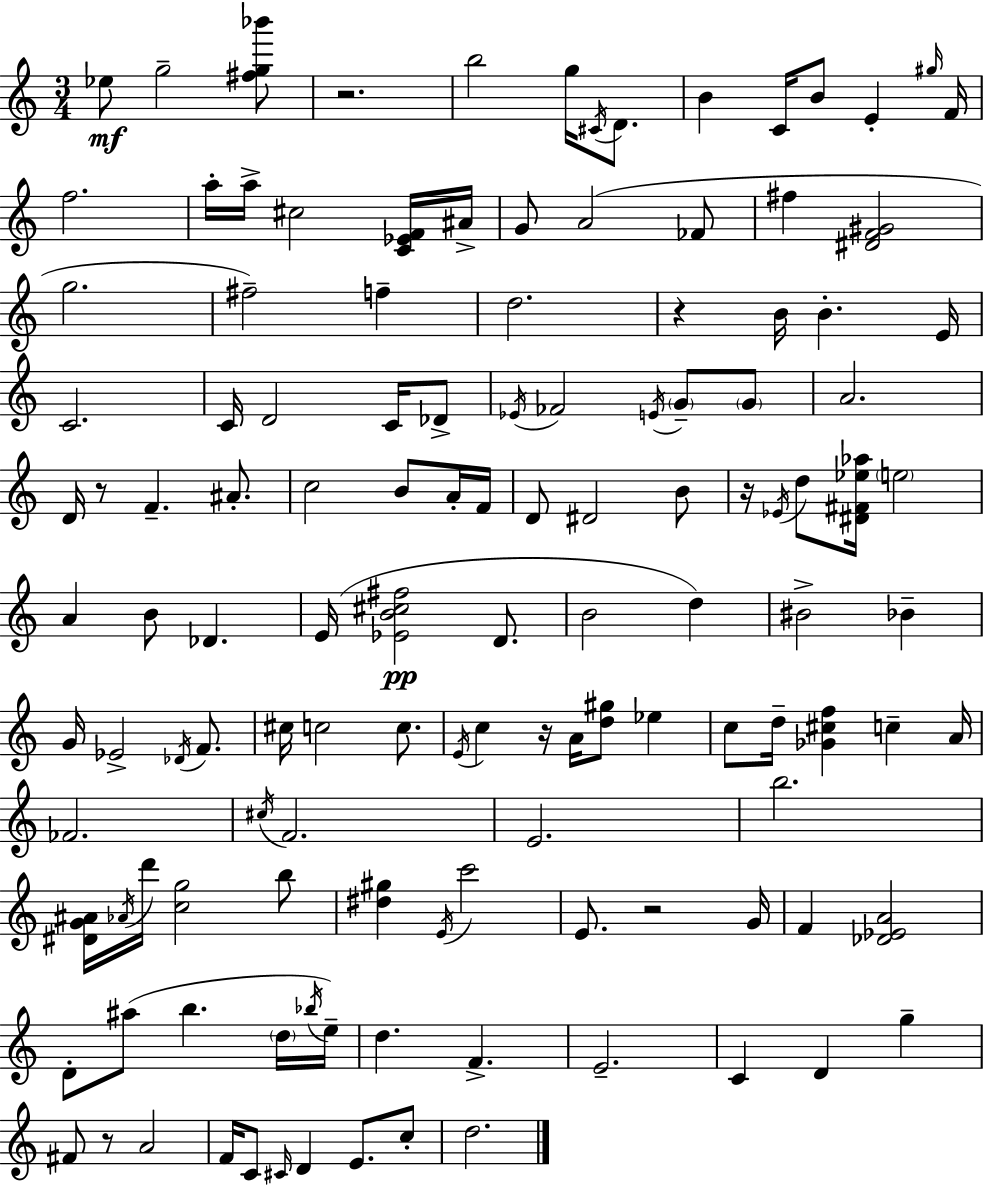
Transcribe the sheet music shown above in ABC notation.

X:1
T:
M:3/4
L:1/8
K:Am
!mf!_e !tenuto!g4 [^fg_b'] | z6 | b4 g/2 {/^C/2} D3/2 | B2 C/2 B .E2 {^g/2} F/2 |
f6 | .a/2 !accent!a/2 ^c4 [=C_EF]/2 !accent!^A/2 | G (A4 _F | ^f2 [^D=F^G]4 |
g6 | !tenuto!^f4) !tenuto!=f2 | d6 | z2 B/2 .B3 E/2 |
C6 | C/2 D4 C/2 !accent!_D | {/_E/2} _F4 {/=E/2} !tenuto!G G | A6 |
D/2 z !tenuto!F3 .^A3/2 | c4 B .A/2 F/2 | D ^D4 B | z/2 {/_E/2} d [^D^F_e_a]/2 =e4 |
A2 B _D3 | (E/2 !pp![_EB^c^f]4 D3/2 | B4 d2) | !accent!^B4 !tenuto!_B2 |
G/2 !accent!_E4 {/_D/2} F3/2 | ^c/2 =c4 =c3/2 | {/E/2} c2 z/2 A/2 [d^g] _e2 | c !tenuto!d/2 [_G^cf]2 !tenuto!=c2 A/2 |
_F6 | {/^c/2} F6 | E6 | b6 |
[^DG^A]/2 {/_A/2} =d'/2 [cg]4 b | [^d^g]2 {/E/2} c'4 | E3/2 z4 G/2 | F2 [_D_EA]4 |
.D (^a b3 d/2 {/_b/2} !tenuto!e/2) | d3 !accent!F3 | !tenuto!E6 | C2 D2 !tenuto!g2 |
^F z A4 | F/2 C {^C/2} D2 E3/2 .=c | d6 |]